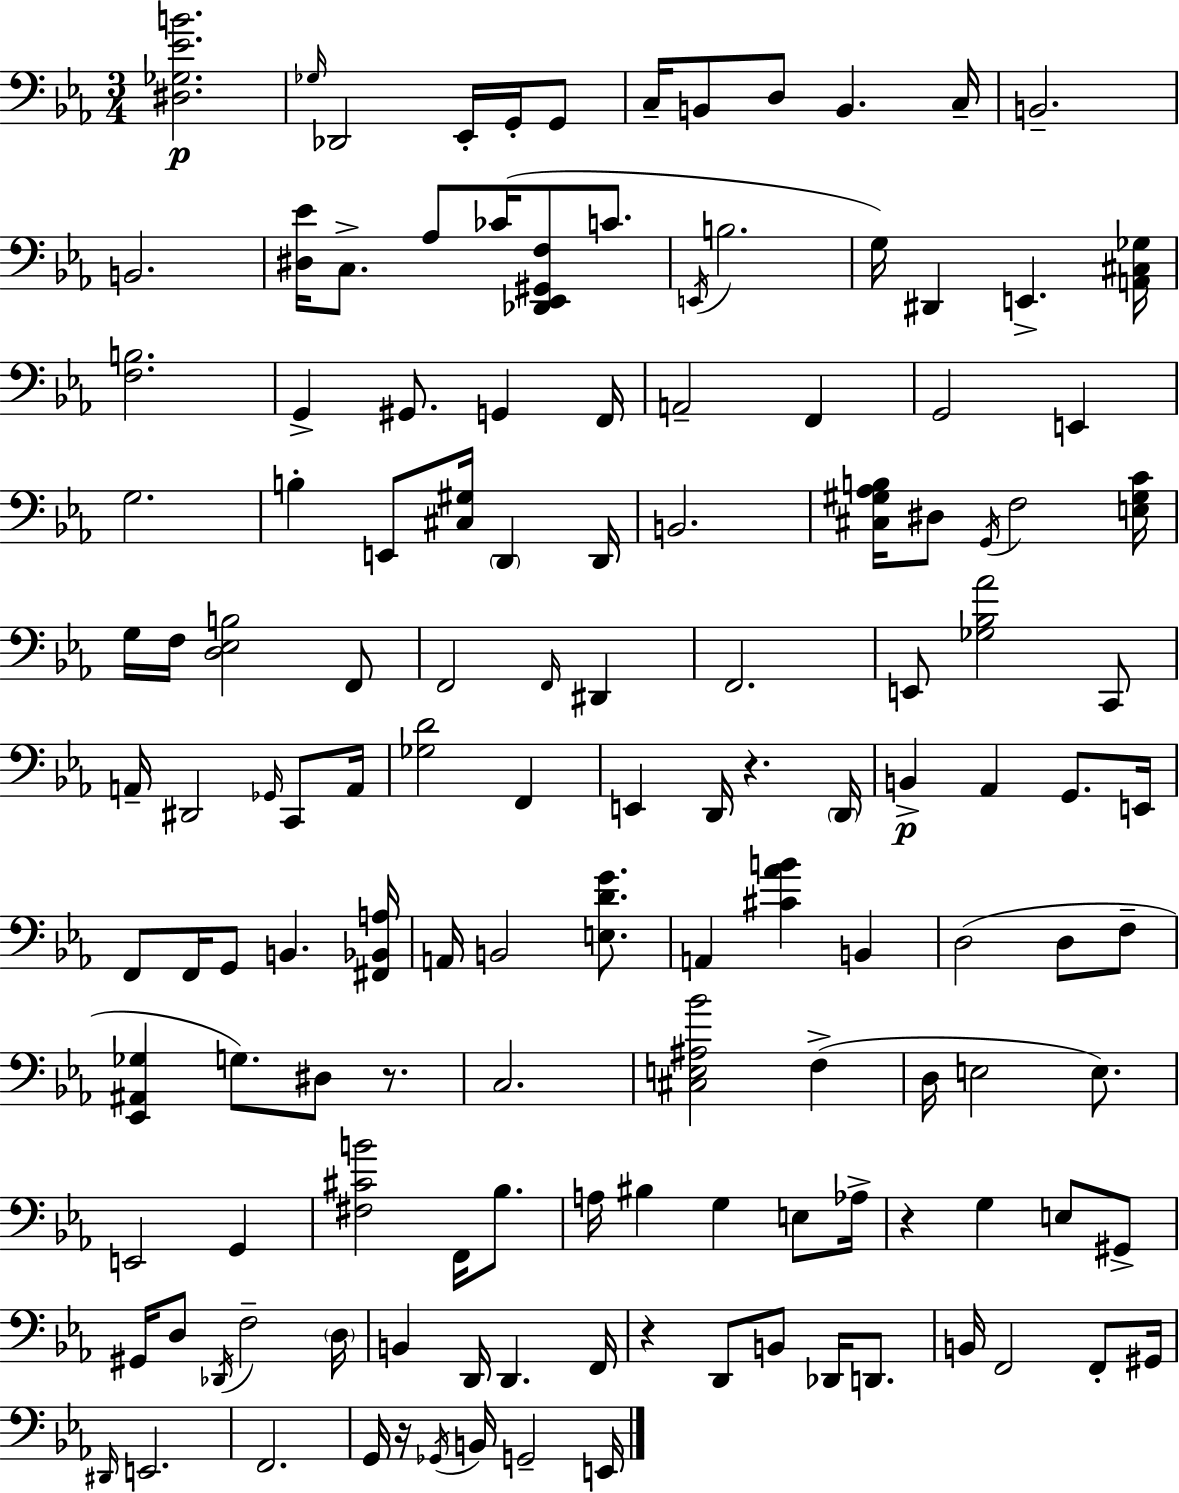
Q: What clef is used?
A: bass